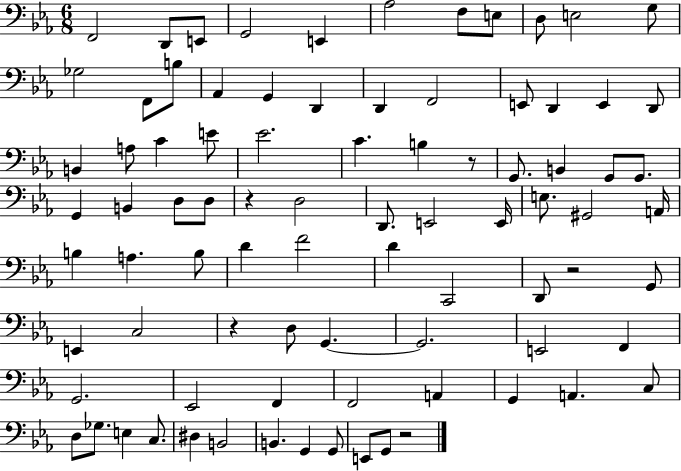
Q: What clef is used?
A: bass